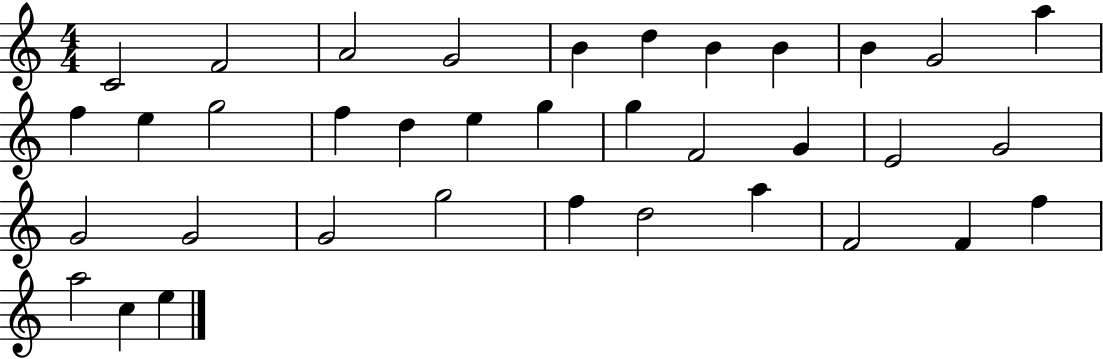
C4/h F4/h A4/h G4/h B4/q D5/q B4/q B4/q B4/q G4/h A5/q F5/q E5/q G5/h F5/q D5/q E5/q G5/q G5/q F4/h G4/q E4/h G4/h G4/h G4/h G4/h G5/h F5/q D5/h A5/q F4/h F4/q F5/q A5/h C5/q E5/q